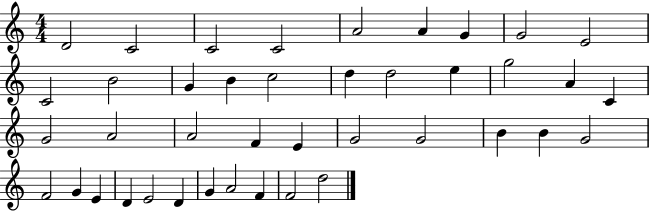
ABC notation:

X:1
T:
M:4/4
L:1/8
K:C
D4 C4 | C4 C4 | A4 A2 G2 | G4 E4 |
C4 B4 | G2 B2 c4 | d2 d4 e2 | g4 A2 C2 |
G4 A4 | A4 F2 E2 | G4 G4 | B2 B2 G4 |
F4 G2 E2 | D2 E4 D2 | G2 A4 F2 | F4 d4 |]